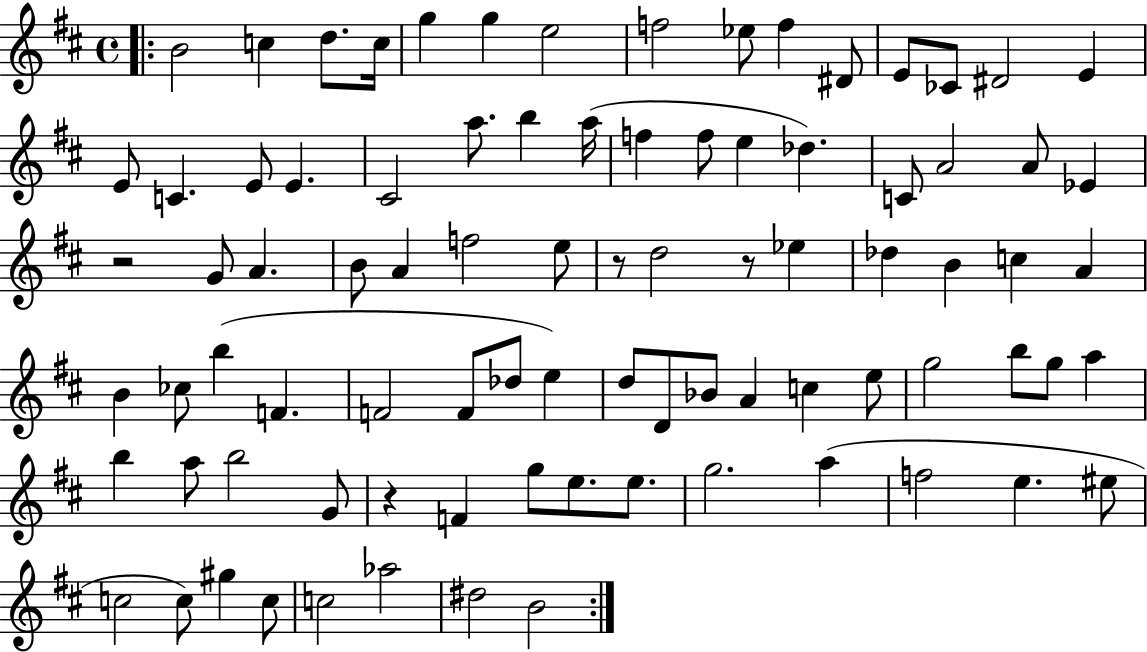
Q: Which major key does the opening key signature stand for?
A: D major